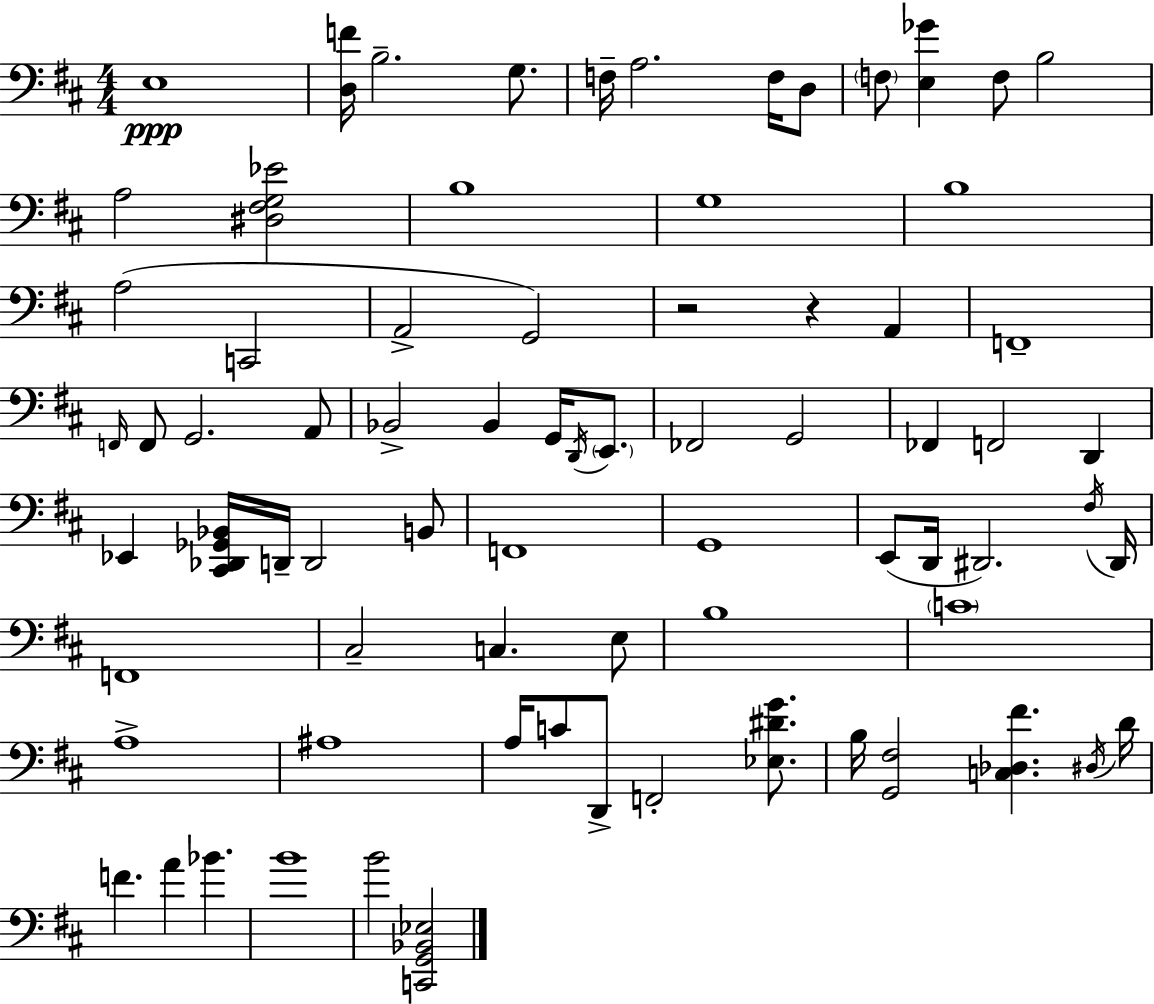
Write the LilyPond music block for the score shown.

{
  \clef bass
  \numericTimeSignature
  \time 4/4
  \key d \major
  e1\ppp | <d f'>16 b2.-- g8. | f16-- a2. f16 d8 | \parenthesize f8 <e ges'>4 f8 b2 | \break a2 <dis fis g ees'>2 | b1 | g1 | b1 | \break a2( c,2 | a,2-> g,2) | r2 r4 a,4 | f,1-- | \break \grace { f,16 } f,8 g,2. a,8 | bes,2-> bes,4 g,16 \acciaccatura { d,16 } \parenthesize e,8. | fes,2 g,2 | fes,4 f,2 d,4 | \break ees,4 <cis, des, ges, bes,>16 d,16-- d,2 b,8 | f,1 | g,1 | e,8( d,16 dis,2.) \acciaccatura { fis16 } dis,16 | \break f,1 | cis2-- c4. e8 | b1 | \parenthesize c'1 | \break a1-> | ais1 | a16 c'8 d,8-> f,2-. <ees dis' g'>8. | b16 <g, fis>2 <c des fis'>4. \acciaccatura { dis16 } d'16 | \break f'4. a'4 bes'4. | b'1 | b'2 <c, g, bes, ees>2 | \bar "|."
}